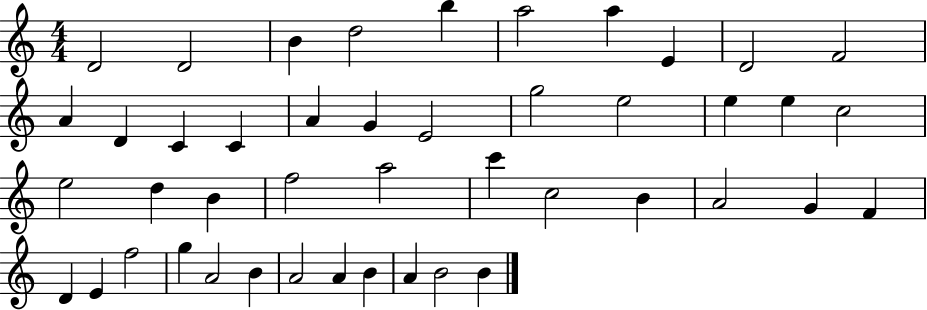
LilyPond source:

{
  \clef treble
  \numericTimeSignature
  \time 4/4
  \key c \major
  d'2 d'2 | b'4 d''2 b''4 | a''2 a''4 e'4 | d'2 f'2 | \break a'4 d'4 c'4 c'4 | a'4 g'4 e'2 | g''2 e''2 | e''4 e''4 c''2 | \break e''2 d''4 b'4 | f''2 a''2 | c'''4 c''2 b'4 | a'2 g'4 f'4 | \break d'4 e'4 f''2 | g''4 a'2 b'4 | a'2 a'4 b'4 | a'4 b'2 b'4 | \break \bar "|."
}